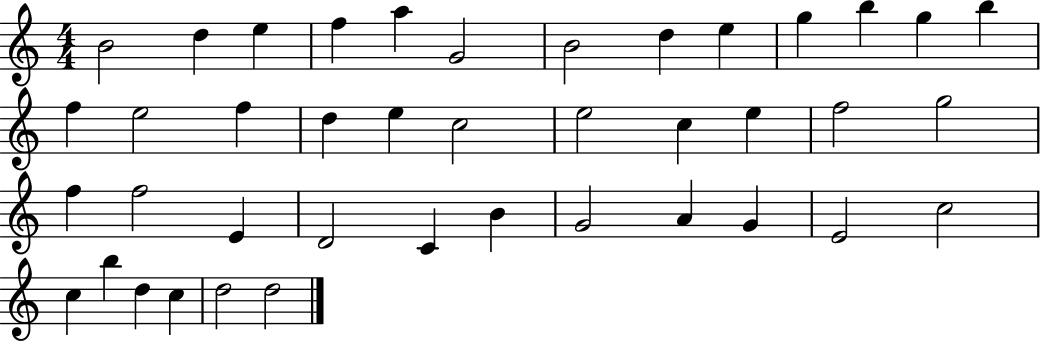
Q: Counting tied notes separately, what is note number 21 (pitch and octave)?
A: C5